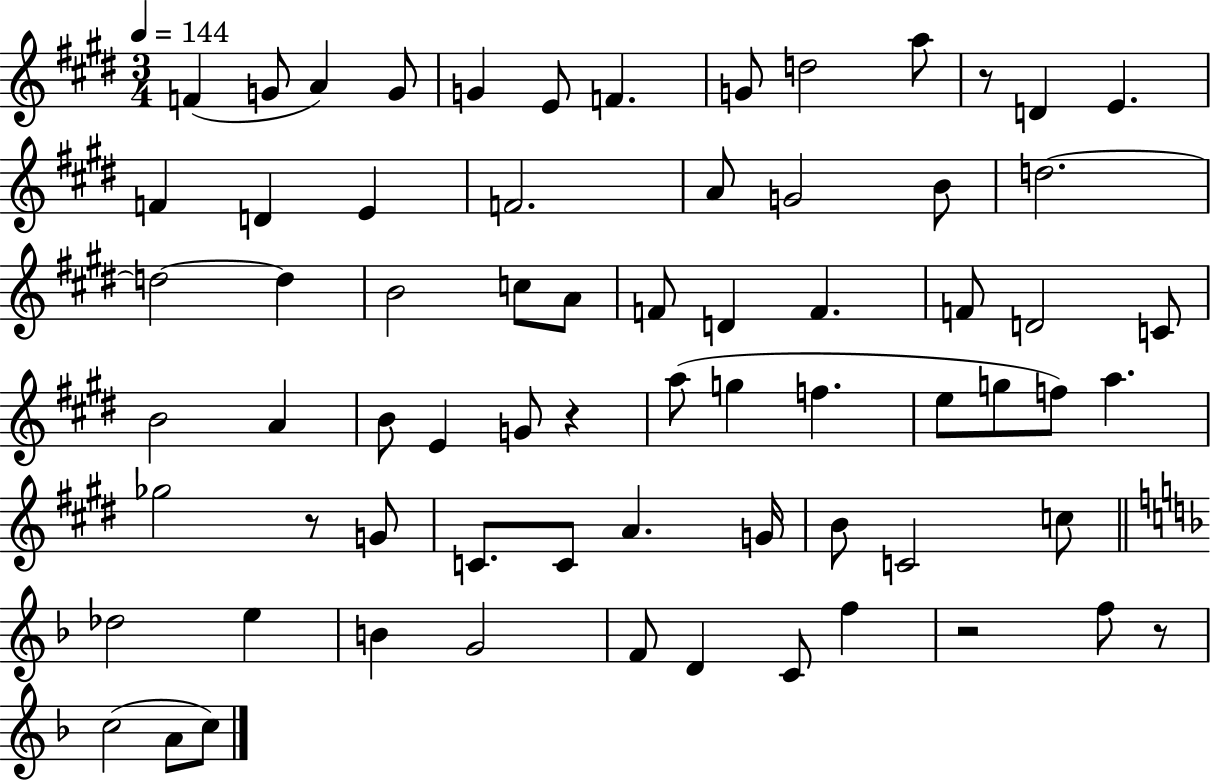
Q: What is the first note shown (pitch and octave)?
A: F4